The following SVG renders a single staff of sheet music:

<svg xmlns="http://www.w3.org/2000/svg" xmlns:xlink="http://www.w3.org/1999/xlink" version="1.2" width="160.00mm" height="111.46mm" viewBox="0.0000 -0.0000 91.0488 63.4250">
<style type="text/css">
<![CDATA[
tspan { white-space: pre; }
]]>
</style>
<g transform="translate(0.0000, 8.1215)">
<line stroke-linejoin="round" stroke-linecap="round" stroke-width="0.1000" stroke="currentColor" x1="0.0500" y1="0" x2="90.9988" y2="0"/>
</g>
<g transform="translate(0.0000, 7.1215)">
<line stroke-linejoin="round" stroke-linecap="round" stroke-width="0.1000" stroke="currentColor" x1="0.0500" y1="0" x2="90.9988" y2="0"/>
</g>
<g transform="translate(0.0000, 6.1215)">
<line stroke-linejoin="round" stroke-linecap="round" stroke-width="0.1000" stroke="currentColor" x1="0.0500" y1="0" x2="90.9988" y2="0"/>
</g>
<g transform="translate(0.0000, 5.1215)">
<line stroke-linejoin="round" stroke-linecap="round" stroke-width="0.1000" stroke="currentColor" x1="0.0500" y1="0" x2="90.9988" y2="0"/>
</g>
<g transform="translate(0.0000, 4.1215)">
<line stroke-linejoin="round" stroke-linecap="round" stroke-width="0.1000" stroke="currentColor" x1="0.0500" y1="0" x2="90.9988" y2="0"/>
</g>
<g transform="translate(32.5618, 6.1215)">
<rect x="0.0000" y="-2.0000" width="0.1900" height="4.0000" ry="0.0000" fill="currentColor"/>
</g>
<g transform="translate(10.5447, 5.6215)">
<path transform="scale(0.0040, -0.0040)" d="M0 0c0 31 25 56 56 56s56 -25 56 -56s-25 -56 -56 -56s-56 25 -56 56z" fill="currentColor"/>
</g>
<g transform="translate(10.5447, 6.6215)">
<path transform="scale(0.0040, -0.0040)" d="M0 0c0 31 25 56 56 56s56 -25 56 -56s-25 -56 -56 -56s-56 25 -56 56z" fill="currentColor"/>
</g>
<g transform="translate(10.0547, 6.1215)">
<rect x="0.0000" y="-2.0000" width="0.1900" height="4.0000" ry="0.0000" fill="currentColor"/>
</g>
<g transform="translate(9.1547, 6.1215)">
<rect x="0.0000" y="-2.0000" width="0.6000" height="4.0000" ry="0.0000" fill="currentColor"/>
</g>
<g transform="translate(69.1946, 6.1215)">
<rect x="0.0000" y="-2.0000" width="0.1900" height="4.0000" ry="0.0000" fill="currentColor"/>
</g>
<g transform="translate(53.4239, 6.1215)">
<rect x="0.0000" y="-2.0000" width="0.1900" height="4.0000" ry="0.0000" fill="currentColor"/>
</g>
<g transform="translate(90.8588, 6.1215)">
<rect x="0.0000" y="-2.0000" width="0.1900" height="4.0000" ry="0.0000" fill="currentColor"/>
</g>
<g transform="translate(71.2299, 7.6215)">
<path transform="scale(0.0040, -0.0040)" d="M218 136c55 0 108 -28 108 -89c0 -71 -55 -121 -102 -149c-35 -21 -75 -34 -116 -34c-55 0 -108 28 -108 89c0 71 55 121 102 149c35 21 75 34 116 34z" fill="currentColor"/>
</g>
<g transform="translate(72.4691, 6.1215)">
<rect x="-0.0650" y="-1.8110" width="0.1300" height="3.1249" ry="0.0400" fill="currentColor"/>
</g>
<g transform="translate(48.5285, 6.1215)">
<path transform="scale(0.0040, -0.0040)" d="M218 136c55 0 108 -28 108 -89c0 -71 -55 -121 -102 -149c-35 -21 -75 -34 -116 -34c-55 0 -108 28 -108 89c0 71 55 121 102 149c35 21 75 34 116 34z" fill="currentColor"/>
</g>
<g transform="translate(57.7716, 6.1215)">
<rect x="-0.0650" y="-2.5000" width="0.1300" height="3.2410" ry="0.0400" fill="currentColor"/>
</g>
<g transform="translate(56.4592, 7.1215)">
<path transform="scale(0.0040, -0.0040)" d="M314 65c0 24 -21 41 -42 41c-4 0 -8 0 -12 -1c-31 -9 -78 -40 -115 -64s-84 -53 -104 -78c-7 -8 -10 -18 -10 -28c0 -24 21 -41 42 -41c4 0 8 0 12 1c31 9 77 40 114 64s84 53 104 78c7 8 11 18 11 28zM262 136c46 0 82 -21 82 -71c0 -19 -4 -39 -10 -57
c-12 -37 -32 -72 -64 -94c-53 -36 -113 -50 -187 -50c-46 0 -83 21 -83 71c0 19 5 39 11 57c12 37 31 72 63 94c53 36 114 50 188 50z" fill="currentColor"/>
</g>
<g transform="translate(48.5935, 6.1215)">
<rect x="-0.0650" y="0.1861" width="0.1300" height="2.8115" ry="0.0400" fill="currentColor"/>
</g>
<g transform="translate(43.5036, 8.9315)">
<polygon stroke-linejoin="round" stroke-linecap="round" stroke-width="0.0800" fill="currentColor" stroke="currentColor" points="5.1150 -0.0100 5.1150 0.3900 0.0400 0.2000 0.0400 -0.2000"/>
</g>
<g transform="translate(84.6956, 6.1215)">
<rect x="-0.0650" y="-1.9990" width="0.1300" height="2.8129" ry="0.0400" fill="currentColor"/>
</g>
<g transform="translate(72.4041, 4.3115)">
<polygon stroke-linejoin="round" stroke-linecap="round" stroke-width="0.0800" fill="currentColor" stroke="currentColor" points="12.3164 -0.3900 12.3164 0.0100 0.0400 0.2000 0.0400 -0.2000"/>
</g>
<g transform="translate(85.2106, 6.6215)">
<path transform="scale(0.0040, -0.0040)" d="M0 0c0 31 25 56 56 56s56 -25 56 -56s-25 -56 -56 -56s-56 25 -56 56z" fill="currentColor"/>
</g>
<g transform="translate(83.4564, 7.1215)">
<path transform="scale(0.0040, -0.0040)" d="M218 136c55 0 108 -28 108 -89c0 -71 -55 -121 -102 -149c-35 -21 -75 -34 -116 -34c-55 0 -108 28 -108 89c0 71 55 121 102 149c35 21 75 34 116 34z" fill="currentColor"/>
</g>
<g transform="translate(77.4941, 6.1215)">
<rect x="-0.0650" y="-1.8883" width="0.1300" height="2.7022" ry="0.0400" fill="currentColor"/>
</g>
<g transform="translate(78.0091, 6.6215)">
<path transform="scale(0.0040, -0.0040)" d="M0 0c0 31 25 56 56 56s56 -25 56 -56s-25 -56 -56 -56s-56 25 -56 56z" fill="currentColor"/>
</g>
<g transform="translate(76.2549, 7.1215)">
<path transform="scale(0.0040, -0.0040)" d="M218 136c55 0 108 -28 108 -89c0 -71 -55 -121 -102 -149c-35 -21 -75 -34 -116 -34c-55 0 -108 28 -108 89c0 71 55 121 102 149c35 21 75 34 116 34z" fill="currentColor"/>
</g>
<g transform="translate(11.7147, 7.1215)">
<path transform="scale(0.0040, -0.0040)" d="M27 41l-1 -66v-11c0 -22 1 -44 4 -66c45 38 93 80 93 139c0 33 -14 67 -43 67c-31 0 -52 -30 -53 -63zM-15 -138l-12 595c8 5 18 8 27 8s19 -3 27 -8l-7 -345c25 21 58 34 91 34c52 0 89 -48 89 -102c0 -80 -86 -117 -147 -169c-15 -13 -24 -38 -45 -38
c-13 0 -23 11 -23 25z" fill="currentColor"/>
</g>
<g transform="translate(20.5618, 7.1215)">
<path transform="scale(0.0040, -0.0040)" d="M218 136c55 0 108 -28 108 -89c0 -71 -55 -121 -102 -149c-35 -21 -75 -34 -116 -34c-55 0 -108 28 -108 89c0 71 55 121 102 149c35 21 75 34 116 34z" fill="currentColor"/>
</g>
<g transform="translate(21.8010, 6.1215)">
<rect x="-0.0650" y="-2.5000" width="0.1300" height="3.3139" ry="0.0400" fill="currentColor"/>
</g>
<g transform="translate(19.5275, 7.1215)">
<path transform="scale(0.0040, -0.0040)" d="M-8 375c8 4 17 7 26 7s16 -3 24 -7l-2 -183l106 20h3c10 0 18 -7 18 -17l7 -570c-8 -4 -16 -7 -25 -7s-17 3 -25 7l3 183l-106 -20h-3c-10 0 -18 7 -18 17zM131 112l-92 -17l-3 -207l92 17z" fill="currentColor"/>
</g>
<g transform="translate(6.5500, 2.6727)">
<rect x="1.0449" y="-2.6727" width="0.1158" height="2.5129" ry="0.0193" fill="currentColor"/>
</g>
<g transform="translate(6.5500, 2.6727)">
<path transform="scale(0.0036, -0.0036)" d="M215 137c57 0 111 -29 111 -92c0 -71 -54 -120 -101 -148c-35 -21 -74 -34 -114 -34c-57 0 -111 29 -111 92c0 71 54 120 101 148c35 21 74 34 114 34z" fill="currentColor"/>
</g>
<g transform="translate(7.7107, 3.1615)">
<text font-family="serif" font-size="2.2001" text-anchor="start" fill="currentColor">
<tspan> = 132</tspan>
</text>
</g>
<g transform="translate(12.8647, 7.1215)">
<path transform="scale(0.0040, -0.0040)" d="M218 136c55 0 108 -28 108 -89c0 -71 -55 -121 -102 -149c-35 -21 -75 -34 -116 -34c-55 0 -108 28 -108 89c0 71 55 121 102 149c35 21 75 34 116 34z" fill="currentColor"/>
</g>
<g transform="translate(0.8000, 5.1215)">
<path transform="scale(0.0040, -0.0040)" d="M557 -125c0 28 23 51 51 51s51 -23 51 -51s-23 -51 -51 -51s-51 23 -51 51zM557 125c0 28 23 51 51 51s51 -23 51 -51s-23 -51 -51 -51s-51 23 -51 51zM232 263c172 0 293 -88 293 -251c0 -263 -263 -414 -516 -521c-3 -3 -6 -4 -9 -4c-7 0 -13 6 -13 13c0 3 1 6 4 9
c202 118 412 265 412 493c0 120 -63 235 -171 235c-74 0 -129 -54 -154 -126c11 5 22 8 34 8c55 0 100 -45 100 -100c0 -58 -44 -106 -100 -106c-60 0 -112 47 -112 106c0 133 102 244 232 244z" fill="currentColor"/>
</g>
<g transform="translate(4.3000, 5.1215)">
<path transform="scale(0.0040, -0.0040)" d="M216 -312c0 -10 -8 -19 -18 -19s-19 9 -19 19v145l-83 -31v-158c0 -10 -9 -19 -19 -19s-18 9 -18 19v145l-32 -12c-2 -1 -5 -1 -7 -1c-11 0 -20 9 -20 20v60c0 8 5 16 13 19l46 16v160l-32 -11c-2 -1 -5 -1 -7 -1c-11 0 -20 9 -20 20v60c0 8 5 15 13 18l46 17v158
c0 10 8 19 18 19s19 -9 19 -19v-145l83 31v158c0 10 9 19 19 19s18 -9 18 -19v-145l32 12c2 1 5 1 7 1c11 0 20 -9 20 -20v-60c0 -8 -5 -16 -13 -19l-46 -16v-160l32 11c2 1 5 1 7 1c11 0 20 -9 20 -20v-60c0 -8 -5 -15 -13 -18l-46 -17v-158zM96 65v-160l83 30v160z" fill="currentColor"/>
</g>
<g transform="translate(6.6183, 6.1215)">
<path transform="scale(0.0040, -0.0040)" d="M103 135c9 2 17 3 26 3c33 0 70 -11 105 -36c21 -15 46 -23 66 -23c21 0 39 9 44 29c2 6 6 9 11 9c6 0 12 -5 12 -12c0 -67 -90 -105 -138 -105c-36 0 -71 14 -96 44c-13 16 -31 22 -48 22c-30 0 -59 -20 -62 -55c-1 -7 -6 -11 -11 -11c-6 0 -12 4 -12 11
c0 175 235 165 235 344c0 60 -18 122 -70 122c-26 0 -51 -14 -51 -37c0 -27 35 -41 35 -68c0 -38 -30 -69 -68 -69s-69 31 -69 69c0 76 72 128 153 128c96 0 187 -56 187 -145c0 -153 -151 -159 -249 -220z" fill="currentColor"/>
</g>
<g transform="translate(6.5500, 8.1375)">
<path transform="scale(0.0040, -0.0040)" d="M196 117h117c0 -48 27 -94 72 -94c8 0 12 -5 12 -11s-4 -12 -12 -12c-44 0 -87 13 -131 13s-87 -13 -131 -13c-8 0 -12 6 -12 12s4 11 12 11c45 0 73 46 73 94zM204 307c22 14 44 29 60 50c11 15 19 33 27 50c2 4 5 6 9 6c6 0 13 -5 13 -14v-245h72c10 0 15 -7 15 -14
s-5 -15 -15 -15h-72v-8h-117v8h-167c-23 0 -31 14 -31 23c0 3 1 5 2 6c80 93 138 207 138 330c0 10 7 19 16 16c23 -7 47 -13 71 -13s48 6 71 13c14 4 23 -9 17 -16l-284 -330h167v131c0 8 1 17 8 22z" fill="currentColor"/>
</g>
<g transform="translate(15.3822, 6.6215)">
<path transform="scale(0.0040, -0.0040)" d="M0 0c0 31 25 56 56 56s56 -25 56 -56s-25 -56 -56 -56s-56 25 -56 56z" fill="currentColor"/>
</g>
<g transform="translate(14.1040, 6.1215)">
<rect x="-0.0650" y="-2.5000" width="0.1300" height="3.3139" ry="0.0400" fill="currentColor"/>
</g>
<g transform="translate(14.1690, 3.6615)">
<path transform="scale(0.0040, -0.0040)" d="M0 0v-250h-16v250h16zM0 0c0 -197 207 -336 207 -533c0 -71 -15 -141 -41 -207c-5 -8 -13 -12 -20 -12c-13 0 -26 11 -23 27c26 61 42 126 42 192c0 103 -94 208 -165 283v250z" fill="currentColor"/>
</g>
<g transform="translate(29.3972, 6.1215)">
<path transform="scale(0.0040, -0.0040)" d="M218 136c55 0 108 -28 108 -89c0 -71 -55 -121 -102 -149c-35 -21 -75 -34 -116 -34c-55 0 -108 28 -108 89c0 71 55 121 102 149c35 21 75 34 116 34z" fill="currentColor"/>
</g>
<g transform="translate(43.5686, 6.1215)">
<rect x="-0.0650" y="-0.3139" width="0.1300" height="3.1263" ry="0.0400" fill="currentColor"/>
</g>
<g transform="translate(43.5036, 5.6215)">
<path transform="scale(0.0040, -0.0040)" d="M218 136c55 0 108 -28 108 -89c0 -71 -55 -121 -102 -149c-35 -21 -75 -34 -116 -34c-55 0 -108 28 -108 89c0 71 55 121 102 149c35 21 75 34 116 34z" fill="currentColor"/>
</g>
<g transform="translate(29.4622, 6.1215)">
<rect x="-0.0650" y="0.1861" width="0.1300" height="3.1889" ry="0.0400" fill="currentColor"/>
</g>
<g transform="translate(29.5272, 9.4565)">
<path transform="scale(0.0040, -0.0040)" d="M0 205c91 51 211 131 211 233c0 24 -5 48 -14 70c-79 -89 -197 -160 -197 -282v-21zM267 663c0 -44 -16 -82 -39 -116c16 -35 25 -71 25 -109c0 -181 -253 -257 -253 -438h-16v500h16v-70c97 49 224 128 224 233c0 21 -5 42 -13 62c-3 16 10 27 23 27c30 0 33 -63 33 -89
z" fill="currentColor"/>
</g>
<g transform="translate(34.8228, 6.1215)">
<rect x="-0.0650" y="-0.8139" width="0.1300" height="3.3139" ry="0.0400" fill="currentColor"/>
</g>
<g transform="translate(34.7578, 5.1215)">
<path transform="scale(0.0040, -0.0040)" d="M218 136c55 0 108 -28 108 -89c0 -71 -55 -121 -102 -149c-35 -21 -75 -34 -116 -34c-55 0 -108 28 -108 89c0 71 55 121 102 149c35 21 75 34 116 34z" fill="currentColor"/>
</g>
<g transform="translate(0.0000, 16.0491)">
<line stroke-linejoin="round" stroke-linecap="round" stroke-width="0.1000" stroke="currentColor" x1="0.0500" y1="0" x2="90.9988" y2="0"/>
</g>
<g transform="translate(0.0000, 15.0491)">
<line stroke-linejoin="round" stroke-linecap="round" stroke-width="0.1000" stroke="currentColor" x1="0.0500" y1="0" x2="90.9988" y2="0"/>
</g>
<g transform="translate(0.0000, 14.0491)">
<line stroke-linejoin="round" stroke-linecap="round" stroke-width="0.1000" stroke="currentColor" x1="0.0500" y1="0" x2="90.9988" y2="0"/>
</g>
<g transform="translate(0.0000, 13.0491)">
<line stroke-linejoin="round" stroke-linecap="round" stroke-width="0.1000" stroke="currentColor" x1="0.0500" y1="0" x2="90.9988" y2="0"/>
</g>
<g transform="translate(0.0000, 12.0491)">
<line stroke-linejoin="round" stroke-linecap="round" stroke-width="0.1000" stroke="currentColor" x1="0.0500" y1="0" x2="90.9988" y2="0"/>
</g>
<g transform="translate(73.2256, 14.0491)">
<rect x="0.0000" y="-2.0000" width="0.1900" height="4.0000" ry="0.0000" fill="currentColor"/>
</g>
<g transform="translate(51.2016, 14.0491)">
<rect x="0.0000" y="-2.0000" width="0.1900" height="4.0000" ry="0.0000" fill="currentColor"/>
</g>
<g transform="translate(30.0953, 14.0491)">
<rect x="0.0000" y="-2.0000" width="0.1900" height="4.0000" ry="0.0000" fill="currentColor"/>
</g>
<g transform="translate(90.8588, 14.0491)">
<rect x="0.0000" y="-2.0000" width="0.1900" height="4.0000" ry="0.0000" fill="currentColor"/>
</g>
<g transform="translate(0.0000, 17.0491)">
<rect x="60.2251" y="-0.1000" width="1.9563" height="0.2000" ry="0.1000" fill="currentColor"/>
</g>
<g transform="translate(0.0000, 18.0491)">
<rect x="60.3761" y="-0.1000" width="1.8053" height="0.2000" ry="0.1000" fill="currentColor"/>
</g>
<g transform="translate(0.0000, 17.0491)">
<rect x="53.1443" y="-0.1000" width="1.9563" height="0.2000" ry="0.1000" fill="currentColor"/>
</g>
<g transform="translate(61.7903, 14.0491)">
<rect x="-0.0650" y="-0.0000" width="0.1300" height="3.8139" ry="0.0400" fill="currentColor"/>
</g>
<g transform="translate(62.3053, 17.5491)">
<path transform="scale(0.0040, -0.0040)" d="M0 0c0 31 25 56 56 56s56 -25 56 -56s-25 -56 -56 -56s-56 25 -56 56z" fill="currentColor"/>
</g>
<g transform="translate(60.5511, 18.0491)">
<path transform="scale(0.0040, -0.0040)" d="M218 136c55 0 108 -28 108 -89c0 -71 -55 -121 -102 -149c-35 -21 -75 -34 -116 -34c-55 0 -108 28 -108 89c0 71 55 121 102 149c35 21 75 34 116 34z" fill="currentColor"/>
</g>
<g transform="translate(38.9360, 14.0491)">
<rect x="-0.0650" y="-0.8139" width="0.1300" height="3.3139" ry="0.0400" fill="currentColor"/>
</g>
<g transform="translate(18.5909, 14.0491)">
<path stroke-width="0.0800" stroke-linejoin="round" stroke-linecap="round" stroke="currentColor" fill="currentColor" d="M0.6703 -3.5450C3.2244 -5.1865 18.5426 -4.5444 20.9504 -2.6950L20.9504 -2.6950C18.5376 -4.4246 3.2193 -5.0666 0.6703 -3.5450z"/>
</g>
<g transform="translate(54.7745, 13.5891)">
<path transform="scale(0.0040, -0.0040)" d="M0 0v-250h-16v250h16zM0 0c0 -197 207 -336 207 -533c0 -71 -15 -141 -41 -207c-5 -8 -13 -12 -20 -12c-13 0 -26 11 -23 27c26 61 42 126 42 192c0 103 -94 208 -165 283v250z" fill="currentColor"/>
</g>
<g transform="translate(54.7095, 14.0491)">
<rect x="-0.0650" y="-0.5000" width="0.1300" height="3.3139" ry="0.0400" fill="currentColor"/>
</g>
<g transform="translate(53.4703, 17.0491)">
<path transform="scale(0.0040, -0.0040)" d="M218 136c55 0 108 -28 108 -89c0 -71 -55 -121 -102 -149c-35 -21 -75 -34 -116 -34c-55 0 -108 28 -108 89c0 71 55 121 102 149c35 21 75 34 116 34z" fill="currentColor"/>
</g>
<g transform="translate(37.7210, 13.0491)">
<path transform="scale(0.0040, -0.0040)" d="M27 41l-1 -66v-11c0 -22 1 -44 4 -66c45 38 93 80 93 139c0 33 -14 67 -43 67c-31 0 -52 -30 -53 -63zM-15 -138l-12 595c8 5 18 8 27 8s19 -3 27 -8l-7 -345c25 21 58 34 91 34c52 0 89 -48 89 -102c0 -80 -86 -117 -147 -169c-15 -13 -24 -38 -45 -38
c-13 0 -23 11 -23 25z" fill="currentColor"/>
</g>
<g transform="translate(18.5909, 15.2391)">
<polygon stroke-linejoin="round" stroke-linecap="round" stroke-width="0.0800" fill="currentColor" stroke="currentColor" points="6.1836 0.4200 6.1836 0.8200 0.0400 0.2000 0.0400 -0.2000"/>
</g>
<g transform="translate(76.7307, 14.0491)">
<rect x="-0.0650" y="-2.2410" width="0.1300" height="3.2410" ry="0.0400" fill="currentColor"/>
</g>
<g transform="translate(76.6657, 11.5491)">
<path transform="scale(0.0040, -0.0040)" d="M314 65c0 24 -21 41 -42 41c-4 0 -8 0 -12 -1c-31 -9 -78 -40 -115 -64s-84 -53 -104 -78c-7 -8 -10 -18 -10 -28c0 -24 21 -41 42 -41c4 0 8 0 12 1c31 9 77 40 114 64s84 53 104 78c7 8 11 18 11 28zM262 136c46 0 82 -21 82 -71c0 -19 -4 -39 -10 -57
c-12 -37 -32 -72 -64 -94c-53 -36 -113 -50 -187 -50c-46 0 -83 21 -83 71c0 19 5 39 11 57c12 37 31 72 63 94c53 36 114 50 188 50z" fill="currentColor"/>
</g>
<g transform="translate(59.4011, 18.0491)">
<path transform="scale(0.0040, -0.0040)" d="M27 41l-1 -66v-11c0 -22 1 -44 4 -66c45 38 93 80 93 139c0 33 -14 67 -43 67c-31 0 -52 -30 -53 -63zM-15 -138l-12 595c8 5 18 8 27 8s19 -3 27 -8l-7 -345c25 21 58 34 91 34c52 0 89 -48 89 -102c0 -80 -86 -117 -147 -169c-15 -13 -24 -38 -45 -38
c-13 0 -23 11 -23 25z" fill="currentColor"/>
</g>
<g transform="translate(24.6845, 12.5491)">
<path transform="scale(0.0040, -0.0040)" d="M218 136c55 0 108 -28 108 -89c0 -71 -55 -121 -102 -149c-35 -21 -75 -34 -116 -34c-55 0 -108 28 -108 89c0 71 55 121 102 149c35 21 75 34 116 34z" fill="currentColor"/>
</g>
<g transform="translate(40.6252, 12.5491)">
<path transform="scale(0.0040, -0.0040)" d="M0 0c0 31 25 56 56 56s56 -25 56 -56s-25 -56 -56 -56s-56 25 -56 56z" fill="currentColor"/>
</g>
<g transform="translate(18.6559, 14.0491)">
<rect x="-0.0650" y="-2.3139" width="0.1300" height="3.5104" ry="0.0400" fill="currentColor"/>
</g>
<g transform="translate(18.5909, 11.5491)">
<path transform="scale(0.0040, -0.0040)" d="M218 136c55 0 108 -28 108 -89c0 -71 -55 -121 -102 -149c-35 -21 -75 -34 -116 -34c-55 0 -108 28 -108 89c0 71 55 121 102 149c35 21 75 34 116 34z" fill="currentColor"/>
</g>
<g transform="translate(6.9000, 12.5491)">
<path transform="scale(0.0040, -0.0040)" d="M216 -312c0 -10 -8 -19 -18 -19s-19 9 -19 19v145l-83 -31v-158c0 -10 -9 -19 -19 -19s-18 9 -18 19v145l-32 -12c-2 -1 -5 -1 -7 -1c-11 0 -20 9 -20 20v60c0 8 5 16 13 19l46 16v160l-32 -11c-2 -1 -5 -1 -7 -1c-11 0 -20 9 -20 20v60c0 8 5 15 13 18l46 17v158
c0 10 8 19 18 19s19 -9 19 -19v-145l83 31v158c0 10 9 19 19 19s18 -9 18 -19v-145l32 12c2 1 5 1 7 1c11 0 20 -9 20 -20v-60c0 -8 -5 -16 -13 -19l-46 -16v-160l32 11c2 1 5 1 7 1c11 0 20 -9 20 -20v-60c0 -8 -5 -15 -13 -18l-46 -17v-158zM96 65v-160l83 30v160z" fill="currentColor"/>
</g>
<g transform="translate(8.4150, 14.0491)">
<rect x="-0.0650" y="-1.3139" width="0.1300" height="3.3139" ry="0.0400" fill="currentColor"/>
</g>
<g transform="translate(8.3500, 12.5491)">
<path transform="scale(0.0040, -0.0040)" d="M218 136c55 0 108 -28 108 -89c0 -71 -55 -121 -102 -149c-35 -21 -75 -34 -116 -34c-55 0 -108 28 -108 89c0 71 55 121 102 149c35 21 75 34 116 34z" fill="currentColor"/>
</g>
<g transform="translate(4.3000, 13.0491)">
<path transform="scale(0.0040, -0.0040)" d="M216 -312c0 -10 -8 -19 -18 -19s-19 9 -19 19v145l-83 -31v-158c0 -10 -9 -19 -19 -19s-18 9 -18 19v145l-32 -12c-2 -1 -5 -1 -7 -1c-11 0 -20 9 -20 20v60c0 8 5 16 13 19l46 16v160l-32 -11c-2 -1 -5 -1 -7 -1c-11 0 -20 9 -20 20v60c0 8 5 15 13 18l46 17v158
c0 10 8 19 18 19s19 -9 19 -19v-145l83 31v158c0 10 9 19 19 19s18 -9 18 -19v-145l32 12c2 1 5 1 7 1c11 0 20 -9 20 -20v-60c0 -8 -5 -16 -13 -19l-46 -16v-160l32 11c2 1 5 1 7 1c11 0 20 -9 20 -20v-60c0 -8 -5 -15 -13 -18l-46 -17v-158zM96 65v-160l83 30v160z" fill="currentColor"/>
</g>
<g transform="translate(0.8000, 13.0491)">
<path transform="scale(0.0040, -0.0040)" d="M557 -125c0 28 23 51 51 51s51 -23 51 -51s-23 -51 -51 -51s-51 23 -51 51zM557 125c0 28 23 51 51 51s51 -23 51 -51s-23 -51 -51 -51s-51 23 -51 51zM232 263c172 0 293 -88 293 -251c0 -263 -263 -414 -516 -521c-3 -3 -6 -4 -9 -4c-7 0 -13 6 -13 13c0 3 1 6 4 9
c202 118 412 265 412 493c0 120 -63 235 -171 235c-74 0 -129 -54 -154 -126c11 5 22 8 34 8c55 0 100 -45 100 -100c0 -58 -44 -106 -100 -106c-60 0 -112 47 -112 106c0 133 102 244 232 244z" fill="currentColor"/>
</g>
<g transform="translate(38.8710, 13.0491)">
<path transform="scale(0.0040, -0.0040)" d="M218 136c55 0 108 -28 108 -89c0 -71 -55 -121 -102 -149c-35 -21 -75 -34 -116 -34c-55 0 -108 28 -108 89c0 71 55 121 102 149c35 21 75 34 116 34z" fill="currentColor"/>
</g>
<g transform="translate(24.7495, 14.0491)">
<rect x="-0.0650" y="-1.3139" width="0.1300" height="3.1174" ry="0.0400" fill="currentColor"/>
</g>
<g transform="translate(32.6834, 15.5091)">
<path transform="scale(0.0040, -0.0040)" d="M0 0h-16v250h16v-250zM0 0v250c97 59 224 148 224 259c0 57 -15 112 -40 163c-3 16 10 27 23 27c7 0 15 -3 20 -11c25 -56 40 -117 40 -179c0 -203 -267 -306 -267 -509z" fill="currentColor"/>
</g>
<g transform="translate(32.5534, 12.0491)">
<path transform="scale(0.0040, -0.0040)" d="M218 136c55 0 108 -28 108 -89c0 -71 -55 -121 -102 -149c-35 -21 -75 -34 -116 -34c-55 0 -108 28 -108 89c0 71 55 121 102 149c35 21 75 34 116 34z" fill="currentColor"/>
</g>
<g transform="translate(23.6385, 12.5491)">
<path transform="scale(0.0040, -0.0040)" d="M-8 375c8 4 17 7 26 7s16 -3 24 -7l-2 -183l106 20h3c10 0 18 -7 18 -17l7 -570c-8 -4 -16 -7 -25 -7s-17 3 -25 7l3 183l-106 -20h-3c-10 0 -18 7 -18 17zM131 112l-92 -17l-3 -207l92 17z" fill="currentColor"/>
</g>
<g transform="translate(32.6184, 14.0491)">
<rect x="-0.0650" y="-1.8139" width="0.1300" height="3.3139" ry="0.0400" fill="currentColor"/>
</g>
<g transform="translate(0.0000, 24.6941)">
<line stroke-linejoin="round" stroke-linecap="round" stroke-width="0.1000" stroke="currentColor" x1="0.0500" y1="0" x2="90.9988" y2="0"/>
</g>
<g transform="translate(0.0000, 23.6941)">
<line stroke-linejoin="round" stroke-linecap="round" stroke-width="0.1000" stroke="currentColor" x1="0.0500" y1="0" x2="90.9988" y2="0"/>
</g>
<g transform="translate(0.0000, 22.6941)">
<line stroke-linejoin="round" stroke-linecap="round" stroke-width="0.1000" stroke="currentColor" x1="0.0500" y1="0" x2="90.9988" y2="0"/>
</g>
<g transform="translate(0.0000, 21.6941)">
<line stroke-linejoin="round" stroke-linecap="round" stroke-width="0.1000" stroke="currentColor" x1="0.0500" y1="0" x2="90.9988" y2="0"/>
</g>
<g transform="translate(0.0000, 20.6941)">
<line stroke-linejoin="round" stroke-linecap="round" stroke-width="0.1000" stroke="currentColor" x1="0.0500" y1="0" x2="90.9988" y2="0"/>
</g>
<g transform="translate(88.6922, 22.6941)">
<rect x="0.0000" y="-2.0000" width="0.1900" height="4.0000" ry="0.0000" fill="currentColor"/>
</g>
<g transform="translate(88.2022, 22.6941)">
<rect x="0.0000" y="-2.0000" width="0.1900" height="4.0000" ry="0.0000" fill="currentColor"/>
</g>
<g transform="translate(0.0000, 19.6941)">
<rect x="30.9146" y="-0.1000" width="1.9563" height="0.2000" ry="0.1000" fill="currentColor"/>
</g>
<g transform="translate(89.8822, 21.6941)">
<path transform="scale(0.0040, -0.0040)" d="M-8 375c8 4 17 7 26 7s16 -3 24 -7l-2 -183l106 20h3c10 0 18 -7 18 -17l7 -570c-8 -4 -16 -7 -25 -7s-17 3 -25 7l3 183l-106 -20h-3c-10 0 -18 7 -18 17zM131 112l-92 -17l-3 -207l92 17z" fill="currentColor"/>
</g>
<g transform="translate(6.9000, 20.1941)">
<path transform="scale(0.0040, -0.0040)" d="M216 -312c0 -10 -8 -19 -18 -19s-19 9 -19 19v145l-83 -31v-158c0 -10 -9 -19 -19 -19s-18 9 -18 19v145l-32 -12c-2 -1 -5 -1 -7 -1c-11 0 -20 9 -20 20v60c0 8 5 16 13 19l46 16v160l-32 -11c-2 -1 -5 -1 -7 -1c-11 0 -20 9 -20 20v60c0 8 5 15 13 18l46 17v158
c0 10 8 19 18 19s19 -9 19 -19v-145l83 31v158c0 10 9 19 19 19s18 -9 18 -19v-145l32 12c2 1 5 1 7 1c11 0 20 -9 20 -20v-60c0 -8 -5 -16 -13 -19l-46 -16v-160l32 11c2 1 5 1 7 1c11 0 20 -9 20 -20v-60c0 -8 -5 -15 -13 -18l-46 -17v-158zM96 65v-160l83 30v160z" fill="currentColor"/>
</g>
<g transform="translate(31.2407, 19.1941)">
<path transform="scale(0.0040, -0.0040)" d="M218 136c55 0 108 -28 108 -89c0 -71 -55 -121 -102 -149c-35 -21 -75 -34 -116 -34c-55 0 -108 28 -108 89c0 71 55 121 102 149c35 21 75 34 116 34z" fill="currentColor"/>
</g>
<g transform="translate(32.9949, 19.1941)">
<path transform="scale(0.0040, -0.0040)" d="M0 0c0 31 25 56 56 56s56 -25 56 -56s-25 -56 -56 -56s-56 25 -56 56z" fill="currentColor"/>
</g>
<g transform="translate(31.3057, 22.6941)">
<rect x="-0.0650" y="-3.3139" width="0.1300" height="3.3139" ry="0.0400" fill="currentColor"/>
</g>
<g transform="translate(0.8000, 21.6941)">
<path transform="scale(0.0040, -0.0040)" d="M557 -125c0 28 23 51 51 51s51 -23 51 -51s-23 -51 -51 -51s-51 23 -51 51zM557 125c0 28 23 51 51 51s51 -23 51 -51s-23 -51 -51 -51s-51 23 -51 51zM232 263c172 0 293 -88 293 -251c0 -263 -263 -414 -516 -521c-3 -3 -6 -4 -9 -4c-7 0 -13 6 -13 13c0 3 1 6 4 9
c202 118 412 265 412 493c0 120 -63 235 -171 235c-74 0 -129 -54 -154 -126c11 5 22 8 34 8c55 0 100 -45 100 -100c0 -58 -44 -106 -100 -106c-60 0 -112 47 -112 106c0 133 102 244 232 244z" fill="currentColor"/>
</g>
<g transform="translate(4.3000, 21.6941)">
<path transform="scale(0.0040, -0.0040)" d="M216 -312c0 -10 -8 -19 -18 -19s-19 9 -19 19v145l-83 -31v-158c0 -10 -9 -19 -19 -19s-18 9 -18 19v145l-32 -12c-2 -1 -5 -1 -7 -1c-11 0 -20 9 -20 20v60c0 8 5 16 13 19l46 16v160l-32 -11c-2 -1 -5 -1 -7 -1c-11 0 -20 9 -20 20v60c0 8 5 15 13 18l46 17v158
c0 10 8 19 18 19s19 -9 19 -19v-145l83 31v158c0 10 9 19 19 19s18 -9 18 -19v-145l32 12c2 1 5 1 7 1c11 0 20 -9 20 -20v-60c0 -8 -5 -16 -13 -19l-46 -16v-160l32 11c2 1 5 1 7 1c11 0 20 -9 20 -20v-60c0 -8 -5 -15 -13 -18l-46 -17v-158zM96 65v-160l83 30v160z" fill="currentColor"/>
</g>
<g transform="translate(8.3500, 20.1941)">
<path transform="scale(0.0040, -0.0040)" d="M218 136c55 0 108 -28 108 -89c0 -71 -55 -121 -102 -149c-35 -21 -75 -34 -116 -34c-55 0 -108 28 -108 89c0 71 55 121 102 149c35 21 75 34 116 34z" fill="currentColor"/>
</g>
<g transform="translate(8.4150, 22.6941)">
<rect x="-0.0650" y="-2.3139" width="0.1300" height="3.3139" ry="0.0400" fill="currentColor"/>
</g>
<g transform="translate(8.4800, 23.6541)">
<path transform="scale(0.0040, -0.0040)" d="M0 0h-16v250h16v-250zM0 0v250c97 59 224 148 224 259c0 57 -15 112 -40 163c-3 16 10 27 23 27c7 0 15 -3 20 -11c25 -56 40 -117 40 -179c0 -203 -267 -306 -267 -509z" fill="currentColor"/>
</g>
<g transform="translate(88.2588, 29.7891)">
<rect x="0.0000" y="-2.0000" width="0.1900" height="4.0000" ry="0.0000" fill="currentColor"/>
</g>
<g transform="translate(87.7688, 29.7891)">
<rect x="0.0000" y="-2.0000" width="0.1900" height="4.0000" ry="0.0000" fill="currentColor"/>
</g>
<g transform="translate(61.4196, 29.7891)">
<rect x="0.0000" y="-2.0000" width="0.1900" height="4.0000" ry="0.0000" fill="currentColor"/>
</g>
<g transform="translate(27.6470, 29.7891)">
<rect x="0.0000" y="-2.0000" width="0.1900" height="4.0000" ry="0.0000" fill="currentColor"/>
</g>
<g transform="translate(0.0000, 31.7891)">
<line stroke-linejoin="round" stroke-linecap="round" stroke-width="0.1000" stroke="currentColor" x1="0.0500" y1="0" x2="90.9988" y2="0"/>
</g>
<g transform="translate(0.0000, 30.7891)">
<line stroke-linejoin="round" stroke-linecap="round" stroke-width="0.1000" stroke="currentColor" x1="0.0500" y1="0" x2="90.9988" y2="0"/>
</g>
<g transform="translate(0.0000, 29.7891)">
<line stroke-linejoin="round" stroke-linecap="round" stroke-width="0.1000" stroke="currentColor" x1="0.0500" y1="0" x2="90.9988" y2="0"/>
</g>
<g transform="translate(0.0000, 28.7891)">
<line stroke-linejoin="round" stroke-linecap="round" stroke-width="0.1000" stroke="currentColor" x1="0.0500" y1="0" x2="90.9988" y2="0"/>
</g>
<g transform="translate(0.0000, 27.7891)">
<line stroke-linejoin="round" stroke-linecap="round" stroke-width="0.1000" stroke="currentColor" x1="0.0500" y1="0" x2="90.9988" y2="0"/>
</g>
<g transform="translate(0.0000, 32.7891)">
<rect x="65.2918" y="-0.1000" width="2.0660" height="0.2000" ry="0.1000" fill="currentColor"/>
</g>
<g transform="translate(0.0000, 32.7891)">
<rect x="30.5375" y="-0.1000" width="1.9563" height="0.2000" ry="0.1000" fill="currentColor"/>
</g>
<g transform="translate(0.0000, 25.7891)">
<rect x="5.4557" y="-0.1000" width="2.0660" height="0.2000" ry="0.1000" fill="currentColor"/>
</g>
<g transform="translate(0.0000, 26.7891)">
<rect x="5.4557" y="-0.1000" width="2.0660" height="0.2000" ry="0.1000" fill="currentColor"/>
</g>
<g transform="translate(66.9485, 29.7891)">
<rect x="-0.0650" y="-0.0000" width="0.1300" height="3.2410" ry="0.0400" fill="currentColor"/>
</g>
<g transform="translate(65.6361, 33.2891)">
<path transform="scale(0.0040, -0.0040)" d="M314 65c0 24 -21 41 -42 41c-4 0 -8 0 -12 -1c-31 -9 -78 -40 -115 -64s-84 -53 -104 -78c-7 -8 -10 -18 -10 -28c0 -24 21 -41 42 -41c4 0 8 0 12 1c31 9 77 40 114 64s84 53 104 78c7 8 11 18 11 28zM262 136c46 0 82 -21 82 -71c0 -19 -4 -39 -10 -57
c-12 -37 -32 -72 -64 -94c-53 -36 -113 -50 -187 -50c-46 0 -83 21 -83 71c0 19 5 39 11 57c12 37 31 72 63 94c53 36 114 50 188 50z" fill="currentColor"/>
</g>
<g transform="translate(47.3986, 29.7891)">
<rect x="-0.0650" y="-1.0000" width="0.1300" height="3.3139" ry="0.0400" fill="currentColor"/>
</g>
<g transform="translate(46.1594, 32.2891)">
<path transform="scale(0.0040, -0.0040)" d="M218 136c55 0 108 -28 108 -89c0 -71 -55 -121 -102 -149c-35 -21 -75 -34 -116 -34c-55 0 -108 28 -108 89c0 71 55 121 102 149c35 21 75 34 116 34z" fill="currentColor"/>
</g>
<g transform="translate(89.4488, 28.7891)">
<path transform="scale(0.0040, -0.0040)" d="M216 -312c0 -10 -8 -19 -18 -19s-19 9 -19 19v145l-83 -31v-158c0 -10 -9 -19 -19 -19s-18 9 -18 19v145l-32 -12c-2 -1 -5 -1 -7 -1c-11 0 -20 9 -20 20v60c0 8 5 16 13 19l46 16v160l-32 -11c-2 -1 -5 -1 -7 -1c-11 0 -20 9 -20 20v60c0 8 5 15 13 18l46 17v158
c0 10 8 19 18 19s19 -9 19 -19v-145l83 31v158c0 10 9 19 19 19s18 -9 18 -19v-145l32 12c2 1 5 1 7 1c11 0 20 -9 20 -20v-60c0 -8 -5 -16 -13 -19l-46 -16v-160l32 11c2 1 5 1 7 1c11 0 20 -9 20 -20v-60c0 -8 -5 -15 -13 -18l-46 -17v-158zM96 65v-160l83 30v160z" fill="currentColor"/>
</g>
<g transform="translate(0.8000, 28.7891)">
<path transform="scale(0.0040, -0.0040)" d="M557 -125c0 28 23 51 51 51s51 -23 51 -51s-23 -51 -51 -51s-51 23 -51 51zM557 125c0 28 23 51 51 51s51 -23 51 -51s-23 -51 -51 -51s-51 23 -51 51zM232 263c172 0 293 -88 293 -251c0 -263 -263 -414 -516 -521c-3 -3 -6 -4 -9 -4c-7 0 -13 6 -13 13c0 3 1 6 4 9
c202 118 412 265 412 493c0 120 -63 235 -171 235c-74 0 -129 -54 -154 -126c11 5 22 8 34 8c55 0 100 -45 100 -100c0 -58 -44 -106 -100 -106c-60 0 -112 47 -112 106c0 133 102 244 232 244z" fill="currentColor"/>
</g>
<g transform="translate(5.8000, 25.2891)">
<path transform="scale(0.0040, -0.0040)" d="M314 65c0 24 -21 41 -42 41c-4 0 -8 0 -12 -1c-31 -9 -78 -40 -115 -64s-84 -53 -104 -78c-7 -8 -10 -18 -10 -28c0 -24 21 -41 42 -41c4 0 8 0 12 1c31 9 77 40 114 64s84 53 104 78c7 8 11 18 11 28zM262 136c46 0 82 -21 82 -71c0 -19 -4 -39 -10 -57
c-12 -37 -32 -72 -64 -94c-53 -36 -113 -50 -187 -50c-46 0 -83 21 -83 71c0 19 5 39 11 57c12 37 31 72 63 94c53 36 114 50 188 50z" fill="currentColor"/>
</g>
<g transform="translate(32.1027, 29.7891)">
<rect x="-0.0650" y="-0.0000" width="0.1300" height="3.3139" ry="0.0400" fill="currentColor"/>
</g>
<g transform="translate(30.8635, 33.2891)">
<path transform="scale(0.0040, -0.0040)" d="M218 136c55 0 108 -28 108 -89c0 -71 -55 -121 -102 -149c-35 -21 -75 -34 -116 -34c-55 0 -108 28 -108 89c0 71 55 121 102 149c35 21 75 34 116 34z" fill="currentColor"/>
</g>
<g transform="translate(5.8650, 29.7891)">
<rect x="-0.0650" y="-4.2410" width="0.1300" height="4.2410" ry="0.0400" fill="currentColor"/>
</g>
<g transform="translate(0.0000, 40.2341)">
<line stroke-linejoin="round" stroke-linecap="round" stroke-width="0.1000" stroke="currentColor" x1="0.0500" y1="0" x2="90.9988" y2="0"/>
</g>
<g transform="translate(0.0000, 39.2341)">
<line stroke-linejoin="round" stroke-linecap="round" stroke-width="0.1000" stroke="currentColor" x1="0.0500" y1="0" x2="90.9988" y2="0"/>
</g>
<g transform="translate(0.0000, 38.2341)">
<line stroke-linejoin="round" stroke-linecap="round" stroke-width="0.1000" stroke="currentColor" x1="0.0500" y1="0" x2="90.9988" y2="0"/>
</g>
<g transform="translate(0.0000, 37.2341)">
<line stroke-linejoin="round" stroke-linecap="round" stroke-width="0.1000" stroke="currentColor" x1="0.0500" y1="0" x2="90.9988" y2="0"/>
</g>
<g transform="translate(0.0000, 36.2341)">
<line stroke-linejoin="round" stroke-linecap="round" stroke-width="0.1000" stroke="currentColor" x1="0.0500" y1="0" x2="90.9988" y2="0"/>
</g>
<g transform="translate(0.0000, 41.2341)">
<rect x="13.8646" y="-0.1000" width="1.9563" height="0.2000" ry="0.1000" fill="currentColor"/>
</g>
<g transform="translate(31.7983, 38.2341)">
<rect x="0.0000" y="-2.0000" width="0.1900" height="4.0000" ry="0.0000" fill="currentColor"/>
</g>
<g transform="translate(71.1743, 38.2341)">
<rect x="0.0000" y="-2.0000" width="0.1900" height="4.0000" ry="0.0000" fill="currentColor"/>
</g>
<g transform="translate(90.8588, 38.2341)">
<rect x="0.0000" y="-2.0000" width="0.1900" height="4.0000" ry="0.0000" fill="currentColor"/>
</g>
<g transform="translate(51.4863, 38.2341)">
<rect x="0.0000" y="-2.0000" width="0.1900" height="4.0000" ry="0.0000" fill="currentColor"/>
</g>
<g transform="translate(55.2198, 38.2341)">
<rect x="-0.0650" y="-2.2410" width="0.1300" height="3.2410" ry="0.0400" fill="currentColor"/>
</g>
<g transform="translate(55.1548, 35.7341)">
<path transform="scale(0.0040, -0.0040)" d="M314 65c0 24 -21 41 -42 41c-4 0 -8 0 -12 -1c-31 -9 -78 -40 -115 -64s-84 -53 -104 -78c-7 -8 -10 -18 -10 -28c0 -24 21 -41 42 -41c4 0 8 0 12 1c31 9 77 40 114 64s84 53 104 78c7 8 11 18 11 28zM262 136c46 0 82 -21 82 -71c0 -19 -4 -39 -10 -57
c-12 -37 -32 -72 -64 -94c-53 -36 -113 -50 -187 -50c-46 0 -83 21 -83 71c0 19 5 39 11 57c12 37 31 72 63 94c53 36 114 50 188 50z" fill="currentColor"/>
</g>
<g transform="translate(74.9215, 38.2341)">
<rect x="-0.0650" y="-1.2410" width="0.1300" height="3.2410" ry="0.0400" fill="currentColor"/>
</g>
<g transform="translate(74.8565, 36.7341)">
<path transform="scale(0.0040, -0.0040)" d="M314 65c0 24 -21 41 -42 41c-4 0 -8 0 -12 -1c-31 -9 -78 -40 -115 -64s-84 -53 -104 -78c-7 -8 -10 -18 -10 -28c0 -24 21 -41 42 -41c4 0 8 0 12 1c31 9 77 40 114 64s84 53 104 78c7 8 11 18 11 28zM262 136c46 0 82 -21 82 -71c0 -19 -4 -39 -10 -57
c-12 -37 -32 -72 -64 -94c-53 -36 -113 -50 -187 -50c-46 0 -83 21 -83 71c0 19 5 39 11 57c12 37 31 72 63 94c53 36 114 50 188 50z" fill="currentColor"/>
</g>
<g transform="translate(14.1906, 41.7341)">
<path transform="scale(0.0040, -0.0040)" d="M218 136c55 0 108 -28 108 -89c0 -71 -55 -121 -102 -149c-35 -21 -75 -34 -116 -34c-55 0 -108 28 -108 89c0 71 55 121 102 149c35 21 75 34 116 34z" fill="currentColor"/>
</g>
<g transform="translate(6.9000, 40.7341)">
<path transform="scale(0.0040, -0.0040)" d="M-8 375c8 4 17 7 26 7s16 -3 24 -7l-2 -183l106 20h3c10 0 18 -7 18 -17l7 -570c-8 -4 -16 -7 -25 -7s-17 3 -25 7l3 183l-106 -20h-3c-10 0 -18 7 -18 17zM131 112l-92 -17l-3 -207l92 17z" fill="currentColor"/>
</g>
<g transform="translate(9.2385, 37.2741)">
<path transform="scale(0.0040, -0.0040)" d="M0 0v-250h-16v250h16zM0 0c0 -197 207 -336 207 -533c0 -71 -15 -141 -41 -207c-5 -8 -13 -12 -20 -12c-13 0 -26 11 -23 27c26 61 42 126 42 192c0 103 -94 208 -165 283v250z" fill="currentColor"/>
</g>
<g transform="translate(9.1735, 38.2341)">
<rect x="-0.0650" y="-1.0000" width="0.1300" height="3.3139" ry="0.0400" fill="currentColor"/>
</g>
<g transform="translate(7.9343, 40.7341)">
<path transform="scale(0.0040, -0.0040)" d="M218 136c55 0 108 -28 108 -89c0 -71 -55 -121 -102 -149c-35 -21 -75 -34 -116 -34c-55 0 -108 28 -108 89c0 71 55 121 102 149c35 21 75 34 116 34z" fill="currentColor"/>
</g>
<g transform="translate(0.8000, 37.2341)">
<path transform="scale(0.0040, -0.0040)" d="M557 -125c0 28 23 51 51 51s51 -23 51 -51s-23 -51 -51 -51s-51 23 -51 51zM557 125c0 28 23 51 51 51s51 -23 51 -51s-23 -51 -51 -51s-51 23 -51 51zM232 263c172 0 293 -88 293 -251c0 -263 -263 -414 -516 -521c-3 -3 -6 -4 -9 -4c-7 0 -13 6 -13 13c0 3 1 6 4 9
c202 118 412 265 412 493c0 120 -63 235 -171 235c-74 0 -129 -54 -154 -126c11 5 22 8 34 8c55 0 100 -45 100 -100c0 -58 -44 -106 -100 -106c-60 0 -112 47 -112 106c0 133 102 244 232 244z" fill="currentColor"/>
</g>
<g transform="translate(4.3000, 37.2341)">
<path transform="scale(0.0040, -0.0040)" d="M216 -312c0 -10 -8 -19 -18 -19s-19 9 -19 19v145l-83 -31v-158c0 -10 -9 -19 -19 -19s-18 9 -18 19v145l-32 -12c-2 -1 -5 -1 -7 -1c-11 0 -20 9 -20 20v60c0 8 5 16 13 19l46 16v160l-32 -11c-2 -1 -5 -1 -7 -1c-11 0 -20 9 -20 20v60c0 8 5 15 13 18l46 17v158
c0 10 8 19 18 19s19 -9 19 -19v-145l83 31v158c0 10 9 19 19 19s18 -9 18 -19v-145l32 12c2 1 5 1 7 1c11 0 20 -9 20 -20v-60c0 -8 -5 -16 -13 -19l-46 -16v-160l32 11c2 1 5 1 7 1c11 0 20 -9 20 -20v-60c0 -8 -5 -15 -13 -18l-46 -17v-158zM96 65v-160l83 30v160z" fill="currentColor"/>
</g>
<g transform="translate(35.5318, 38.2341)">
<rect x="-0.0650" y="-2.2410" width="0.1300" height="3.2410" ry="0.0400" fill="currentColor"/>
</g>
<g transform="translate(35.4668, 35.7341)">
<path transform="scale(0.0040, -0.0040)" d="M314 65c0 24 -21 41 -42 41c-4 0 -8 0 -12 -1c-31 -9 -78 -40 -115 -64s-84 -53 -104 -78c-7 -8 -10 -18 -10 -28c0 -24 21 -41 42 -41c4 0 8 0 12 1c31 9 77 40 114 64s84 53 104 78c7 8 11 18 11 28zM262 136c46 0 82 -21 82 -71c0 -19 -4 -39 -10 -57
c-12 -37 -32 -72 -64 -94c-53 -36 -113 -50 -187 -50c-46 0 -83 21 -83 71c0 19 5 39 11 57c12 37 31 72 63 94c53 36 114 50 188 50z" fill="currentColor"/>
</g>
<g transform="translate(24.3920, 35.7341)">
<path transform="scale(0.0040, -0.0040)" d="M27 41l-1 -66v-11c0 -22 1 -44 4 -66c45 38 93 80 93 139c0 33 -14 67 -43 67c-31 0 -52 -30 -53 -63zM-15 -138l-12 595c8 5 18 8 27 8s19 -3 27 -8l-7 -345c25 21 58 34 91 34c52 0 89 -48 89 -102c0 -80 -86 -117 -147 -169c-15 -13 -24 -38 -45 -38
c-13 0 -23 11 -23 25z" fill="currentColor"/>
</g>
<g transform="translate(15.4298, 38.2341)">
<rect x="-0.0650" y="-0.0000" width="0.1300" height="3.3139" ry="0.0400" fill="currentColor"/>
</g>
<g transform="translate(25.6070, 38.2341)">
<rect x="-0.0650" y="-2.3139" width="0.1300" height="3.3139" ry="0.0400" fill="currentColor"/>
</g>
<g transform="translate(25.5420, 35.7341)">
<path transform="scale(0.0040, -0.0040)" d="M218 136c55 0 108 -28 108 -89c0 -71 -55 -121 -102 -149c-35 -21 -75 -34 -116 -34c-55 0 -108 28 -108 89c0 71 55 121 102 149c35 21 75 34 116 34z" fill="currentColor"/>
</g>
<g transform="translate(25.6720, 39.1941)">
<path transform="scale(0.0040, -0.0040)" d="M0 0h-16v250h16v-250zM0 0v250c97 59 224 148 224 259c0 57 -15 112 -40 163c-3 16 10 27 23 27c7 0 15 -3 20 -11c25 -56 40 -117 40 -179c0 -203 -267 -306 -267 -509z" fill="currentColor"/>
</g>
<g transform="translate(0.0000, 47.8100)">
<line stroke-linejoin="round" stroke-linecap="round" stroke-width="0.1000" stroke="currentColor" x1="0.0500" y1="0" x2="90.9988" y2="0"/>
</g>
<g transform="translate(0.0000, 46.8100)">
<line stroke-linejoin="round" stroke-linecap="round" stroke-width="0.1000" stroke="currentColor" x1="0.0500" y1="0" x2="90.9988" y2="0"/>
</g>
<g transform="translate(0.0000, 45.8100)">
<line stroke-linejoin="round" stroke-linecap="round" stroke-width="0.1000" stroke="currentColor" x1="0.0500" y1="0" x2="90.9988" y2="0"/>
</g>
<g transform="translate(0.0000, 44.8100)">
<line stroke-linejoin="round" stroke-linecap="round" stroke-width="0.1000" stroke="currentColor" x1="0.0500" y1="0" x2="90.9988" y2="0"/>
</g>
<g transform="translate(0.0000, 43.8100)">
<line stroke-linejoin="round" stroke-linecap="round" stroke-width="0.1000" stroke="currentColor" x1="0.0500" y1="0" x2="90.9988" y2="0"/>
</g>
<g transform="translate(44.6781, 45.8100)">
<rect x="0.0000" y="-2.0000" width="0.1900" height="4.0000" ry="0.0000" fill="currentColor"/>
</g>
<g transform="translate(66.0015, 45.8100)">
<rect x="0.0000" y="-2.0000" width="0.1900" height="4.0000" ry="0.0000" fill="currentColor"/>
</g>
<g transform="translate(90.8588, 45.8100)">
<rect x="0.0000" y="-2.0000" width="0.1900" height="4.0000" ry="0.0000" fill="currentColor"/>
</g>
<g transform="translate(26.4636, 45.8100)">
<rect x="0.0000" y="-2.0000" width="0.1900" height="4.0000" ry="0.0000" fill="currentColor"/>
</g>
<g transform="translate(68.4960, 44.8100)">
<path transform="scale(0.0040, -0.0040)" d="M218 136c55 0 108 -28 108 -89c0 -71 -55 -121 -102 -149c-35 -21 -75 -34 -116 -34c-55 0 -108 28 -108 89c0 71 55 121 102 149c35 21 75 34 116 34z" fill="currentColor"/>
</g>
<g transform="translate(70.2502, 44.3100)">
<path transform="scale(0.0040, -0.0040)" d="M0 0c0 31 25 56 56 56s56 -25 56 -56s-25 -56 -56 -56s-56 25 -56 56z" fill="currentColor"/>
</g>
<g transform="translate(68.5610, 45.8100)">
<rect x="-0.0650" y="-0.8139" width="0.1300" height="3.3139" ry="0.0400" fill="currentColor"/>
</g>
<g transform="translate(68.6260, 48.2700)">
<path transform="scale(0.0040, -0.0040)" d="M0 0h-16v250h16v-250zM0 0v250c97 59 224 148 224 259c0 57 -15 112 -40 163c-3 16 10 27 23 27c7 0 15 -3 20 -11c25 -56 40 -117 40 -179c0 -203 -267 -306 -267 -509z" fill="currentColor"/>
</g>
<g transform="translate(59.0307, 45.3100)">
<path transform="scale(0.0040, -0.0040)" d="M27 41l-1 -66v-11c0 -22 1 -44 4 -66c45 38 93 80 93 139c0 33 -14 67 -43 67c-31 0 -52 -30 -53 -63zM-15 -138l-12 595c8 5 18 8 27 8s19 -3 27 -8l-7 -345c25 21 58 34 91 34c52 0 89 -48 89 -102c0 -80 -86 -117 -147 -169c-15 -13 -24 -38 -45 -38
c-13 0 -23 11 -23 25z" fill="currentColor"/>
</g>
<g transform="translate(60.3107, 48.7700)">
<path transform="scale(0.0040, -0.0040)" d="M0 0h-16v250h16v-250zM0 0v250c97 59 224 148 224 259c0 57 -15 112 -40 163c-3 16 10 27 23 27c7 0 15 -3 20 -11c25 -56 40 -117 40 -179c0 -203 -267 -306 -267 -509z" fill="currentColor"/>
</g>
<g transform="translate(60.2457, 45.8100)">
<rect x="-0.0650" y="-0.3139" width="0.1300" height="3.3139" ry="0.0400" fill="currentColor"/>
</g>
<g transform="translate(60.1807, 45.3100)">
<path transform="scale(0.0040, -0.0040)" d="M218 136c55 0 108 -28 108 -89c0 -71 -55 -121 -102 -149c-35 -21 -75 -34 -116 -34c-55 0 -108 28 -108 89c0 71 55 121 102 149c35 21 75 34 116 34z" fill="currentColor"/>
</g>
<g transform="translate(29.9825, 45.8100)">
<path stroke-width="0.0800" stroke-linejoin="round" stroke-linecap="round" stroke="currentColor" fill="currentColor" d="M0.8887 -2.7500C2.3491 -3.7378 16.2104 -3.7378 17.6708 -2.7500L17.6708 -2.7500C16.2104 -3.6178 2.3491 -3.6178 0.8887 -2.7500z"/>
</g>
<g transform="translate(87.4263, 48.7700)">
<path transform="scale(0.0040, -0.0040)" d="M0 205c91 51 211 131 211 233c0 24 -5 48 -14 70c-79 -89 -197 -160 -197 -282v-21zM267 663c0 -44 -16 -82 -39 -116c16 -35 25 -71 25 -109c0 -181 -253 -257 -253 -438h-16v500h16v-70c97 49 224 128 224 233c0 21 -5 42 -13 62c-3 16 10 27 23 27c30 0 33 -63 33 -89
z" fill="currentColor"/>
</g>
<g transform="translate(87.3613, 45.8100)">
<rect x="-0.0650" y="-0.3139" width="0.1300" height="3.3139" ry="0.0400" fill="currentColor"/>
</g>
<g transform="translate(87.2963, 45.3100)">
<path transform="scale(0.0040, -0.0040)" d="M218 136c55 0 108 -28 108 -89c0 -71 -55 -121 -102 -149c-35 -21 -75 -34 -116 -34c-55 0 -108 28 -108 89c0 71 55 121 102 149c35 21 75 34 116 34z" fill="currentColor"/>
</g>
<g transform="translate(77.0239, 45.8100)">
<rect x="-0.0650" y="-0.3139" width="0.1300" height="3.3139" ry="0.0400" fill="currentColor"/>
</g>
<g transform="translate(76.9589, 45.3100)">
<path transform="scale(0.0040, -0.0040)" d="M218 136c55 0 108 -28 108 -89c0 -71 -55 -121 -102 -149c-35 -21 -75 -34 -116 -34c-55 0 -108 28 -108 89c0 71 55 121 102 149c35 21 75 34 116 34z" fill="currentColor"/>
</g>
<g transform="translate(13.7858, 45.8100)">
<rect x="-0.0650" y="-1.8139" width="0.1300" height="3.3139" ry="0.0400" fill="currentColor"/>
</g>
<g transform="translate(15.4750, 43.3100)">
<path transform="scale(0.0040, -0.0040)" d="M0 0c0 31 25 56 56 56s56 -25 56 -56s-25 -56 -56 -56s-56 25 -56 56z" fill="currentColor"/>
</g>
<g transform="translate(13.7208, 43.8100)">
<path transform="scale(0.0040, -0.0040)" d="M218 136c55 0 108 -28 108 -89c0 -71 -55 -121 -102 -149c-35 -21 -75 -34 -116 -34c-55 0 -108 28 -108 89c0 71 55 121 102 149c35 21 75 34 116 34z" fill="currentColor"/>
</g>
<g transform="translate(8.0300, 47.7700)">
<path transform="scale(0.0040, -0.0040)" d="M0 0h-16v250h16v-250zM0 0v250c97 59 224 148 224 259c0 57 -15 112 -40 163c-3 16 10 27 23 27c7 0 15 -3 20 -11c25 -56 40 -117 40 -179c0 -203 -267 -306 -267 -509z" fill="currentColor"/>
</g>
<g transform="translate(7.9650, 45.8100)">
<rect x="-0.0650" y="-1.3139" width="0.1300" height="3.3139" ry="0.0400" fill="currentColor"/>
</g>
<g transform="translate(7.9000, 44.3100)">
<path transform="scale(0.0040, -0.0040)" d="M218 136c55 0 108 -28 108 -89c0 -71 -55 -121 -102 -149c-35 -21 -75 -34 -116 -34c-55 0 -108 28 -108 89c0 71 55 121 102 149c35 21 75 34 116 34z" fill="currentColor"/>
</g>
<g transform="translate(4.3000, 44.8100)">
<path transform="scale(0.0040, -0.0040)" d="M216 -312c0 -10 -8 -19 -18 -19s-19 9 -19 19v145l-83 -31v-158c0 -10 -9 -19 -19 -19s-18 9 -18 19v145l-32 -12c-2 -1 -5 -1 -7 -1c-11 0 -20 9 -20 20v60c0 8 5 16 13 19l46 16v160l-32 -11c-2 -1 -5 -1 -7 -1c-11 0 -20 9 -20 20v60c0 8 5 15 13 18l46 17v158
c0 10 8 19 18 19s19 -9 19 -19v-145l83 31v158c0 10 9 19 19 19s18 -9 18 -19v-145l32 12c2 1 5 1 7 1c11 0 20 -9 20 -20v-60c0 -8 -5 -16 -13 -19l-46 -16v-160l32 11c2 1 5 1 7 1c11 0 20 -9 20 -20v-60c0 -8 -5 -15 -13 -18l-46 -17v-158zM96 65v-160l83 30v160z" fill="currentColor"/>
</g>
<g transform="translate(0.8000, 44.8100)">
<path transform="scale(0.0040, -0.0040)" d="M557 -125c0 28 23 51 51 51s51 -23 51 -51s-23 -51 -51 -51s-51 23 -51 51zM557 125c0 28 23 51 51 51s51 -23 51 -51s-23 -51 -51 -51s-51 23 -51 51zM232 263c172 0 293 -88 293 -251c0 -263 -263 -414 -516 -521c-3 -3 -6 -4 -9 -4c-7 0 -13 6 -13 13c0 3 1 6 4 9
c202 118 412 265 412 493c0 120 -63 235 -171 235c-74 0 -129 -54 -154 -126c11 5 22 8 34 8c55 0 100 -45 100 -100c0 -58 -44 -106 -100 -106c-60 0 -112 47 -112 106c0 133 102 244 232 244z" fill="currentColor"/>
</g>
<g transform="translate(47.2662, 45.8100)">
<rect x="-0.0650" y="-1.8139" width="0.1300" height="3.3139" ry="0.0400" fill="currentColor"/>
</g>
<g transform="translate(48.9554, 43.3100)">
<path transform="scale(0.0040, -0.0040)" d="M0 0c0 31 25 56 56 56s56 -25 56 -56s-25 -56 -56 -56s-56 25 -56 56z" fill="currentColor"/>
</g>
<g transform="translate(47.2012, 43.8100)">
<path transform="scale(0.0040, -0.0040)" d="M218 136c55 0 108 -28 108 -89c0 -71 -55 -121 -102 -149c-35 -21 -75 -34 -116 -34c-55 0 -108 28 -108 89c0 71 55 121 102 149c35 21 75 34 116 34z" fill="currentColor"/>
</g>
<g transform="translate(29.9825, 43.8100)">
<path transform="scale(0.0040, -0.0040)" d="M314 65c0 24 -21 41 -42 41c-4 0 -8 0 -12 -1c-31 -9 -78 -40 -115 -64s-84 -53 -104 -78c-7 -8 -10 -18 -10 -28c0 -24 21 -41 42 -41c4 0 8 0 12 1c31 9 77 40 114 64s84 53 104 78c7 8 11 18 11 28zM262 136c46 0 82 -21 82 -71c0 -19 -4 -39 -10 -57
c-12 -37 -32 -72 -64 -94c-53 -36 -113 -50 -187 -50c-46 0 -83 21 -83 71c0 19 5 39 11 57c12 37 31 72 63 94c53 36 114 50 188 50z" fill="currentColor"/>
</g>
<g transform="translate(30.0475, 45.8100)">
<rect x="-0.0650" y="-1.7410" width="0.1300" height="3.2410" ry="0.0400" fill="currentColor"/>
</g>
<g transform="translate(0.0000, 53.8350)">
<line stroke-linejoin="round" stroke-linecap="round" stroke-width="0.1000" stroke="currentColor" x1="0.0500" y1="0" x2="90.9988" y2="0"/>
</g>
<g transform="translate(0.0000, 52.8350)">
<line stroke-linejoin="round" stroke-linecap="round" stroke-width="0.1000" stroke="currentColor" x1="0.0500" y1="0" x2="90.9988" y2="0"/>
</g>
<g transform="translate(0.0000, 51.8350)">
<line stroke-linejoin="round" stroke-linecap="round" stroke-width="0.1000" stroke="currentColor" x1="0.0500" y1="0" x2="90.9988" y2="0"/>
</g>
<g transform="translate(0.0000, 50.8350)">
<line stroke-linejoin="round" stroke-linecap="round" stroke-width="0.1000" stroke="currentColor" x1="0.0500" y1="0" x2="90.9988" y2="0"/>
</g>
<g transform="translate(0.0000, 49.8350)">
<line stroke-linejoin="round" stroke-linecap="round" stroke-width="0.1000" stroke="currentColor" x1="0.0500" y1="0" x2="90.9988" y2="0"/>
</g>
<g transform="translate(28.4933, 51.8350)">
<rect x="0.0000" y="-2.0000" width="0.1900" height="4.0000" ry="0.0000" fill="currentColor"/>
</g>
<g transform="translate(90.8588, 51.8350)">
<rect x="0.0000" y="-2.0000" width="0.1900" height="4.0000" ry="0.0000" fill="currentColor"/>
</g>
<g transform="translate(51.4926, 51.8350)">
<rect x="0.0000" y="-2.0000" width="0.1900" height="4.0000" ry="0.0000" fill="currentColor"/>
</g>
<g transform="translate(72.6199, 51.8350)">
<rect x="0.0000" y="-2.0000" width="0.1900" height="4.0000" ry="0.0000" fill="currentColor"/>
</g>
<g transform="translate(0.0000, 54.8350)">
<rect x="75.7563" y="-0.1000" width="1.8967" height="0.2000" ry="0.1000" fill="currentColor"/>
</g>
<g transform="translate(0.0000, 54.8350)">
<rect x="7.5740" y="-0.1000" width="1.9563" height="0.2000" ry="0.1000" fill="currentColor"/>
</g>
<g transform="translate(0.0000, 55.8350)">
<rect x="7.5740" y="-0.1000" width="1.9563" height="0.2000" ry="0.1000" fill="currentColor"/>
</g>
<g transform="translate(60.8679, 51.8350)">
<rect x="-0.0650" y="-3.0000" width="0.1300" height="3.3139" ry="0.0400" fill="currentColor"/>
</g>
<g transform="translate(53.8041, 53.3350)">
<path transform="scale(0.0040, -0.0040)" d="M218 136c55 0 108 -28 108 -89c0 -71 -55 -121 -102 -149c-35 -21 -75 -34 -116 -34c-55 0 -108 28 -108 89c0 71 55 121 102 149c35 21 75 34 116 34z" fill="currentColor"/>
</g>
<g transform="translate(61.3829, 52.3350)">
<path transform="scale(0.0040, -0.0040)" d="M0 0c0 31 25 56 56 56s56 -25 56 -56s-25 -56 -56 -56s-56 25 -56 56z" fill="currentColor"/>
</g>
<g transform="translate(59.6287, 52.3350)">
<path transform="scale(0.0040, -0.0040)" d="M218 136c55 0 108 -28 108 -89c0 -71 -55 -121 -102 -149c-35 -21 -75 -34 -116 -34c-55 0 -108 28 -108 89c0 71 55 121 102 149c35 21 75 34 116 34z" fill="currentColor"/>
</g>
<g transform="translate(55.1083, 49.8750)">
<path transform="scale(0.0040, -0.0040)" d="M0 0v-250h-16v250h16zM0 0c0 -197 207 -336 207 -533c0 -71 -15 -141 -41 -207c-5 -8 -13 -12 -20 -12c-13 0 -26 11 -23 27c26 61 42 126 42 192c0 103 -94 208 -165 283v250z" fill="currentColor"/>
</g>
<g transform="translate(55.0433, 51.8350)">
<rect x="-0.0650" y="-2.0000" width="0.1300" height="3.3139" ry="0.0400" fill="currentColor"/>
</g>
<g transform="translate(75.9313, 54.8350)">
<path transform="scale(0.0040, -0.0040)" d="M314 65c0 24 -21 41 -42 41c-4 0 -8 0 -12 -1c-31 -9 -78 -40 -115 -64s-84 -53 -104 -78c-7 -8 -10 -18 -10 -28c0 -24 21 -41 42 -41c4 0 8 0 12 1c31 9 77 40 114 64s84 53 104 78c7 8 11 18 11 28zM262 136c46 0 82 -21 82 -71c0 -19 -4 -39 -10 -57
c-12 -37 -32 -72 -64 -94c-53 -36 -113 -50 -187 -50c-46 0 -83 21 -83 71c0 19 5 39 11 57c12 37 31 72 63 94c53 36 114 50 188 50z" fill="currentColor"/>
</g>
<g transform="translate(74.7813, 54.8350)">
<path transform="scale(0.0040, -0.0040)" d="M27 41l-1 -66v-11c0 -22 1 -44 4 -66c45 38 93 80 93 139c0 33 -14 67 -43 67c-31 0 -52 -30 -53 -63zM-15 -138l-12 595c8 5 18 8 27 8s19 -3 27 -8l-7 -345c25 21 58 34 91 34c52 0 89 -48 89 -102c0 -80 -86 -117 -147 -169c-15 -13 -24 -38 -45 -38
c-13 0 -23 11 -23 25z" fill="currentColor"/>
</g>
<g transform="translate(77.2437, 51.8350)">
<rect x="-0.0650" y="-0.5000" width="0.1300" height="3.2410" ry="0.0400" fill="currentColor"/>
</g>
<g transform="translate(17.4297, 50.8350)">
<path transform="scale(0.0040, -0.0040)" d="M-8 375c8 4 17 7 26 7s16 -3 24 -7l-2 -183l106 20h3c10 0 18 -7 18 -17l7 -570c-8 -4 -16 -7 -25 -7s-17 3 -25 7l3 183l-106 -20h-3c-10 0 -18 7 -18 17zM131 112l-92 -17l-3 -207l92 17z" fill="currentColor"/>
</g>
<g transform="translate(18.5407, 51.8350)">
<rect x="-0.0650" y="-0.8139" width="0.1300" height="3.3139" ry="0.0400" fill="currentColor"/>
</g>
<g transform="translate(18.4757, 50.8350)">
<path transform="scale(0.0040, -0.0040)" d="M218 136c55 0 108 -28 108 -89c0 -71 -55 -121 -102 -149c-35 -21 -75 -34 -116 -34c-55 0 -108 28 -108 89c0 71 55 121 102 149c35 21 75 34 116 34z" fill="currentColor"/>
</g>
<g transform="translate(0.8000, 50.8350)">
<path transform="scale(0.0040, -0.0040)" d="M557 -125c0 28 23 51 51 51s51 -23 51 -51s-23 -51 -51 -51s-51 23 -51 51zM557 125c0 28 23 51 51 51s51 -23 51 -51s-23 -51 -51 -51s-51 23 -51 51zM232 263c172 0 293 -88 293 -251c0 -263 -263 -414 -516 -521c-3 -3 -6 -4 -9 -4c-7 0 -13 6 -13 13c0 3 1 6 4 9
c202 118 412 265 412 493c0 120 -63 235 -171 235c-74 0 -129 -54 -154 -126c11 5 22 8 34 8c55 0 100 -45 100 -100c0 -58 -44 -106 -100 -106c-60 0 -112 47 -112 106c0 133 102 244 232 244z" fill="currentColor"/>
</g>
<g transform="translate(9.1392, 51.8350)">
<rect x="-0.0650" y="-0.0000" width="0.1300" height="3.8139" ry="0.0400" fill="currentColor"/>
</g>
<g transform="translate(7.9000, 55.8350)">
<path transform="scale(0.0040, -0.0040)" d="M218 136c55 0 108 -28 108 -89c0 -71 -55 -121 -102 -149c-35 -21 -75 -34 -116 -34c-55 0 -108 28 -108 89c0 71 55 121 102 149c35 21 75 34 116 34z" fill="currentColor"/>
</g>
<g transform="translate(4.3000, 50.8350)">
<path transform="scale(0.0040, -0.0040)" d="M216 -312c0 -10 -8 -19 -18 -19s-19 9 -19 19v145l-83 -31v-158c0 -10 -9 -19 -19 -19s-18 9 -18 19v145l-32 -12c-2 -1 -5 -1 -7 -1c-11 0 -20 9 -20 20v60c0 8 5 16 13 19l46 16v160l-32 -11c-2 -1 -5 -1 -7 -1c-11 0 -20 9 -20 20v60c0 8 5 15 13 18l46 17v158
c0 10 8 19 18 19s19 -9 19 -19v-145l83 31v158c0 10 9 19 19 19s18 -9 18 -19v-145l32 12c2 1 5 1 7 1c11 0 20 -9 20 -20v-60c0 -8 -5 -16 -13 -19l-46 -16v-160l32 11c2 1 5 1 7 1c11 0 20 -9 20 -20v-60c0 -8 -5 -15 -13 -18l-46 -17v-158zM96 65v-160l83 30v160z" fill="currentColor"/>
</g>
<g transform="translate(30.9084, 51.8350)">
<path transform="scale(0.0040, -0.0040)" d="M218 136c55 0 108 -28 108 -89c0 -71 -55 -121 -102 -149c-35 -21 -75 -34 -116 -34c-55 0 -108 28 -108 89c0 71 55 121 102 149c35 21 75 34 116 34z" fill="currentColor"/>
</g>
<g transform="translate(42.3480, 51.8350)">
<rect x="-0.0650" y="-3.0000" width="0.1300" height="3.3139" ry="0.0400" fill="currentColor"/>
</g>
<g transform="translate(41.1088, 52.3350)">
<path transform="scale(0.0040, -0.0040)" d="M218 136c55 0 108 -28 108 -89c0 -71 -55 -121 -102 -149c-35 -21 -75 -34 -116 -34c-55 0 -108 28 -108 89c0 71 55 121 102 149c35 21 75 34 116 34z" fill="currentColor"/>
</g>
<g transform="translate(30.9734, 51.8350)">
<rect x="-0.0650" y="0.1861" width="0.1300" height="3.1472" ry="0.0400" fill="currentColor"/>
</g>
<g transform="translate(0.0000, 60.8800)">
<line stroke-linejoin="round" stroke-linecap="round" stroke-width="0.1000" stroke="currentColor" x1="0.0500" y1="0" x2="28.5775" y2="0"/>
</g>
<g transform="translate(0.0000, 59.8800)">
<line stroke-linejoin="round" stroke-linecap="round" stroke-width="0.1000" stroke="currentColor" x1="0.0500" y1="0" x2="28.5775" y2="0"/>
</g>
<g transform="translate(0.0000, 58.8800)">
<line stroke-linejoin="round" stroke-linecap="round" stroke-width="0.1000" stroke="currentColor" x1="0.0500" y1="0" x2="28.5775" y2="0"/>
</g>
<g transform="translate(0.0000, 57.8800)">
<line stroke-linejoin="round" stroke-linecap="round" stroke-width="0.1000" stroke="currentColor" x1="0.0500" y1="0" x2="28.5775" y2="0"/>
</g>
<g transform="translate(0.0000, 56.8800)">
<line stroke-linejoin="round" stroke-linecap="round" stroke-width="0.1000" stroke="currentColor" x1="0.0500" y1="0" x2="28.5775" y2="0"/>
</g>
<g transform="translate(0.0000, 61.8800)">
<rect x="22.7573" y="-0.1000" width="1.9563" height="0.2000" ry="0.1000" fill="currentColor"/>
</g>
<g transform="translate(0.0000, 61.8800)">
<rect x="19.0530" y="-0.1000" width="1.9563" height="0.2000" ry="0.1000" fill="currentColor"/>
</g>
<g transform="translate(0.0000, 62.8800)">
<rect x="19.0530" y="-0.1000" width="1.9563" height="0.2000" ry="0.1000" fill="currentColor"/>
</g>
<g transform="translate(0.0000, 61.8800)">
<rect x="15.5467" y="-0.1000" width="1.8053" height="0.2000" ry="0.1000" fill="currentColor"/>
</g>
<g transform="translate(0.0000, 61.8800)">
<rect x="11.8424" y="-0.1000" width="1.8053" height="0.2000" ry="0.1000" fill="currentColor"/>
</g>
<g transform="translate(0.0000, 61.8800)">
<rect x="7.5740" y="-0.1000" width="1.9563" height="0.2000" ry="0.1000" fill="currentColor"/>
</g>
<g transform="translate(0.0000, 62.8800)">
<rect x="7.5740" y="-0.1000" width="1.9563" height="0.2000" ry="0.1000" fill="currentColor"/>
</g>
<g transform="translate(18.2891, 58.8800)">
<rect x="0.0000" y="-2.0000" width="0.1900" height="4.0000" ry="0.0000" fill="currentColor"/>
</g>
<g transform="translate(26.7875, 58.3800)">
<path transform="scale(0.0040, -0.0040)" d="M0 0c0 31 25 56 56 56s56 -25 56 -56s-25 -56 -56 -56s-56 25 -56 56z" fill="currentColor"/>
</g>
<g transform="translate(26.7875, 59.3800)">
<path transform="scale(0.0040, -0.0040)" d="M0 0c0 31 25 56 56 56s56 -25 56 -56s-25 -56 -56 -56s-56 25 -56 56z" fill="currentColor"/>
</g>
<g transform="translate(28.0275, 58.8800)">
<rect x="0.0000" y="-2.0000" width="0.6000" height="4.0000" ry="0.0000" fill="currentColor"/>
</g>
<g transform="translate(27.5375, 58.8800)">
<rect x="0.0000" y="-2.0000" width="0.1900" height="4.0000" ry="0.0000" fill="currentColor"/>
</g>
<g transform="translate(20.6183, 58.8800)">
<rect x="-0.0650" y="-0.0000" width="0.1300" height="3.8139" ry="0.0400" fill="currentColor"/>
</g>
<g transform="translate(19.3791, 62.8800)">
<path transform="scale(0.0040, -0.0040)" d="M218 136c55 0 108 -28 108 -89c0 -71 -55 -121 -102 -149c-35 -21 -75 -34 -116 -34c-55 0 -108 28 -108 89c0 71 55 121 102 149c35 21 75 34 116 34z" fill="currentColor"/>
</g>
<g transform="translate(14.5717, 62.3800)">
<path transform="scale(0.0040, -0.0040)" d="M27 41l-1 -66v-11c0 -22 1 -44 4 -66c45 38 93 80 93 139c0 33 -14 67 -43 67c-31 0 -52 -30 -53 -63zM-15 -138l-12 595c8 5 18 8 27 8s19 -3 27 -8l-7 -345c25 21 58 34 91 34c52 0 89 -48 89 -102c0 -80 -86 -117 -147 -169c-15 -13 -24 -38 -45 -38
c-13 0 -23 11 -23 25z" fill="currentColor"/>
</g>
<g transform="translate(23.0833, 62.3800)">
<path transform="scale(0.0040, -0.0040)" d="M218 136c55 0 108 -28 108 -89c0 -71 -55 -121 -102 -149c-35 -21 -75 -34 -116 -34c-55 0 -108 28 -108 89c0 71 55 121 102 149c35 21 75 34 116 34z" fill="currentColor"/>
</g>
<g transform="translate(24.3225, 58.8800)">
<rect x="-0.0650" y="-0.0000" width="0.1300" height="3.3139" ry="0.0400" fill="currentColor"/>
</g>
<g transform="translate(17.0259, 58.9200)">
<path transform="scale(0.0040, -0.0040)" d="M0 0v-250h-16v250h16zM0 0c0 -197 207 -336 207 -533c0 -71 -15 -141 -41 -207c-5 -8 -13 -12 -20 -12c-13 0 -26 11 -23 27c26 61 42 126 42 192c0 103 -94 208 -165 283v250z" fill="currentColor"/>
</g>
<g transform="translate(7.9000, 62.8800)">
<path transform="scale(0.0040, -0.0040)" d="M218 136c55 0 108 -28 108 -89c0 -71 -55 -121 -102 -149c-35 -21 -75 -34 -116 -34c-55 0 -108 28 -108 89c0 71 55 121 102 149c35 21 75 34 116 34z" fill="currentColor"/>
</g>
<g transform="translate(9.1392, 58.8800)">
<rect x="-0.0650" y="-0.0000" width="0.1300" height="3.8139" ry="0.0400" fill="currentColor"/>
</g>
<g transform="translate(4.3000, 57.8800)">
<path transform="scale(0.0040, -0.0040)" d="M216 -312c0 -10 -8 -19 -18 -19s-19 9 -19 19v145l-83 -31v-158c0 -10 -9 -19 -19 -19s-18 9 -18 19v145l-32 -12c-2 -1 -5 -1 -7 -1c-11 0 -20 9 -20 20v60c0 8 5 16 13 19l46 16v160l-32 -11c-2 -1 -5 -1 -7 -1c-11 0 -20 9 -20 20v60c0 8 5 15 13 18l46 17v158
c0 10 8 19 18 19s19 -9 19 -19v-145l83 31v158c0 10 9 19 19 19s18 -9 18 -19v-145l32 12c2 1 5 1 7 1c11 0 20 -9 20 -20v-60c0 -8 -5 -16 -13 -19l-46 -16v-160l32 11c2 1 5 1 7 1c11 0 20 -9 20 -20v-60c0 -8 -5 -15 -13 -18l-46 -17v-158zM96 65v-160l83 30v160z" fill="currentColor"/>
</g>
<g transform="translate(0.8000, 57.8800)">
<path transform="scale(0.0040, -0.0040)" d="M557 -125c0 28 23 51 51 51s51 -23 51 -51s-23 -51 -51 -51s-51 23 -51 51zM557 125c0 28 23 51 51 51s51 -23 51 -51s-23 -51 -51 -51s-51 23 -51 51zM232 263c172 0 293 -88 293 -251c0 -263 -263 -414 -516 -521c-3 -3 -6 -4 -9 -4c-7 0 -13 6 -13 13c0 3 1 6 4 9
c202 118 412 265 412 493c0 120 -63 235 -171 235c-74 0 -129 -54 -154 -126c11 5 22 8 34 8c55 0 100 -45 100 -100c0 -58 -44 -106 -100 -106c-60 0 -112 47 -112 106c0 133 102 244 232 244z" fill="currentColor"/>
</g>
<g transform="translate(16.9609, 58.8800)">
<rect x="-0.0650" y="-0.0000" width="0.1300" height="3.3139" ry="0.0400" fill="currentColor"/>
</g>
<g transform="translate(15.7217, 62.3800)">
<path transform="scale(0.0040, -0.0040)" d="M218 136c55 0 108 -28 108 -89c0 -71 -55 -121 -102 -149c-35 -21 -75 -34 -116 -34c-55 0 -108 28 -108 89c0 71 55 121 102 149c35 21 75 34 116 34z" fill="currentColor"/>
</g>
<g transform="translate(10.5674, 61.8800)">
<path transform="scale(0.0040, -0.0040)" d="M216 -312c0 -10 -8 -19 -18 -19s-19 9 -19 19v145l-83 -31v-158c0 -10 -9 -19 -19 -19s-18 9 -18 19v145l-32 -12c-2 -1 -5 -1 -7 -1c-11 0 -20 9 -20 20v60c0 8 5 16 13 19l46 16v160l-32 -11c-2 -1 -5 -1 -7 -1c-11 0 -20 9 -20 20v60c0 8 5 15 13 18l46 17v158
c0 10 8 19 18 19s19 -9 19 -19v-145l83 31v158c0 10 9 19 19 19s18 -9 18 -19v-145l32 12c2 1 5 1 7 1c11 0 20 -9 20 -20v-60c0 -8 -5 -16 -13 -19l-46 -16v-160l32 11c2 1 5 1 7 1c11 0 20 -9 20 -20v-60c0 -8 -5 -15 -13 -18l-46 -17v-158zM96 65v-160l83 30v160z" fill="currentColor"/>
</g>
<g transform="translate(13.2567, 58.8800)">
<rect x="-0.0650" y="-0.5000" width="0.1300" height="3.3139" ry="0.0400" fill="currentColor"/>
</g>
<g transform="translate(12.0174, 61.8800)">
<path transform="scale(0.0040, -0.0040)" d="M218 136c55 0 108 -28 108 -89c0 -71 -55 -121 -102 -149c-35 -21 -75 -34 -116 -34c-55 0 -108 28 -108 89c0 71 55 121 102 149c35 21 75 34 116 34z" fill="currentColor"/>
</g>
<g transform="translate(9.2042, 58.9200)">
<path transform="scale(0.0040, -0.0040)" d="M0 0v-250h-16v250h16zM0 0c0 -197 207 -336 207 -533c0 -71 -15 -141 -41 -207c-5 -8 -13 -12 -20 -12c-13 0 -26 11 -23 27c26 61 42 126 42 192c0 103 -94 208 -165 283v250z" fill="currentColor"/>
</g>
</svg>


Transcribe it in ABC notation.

X:1
T:
M:2/4
L:1/8
Q:1/4=132
K:G clef=bass
|: _B,,3/2 =B,,2 D,/2 | F,2 E, D, | B,,4 | A,, B,,3/2 B,,3/2 |
^G,2 (B, =G, | A, _F,3) | E,, _C,,3 | B,4 |
^B, D3 ||
K:C clef=bass
F4 | D,,2 F,,2 | D,,4 ||
K:Em clef=bass
=F,, D,,2 _B, | B,4 | B,4 | G,4 |
G, A,3 | A,4- | A,3 _E, | F,3/2 E,2 E,/2 |
C,,2 =F,2 | D,2 C,2 | A,, C,3 | _E,,4 |
C,, ^E,,2 _D,, | C,,2 D,,2 :|